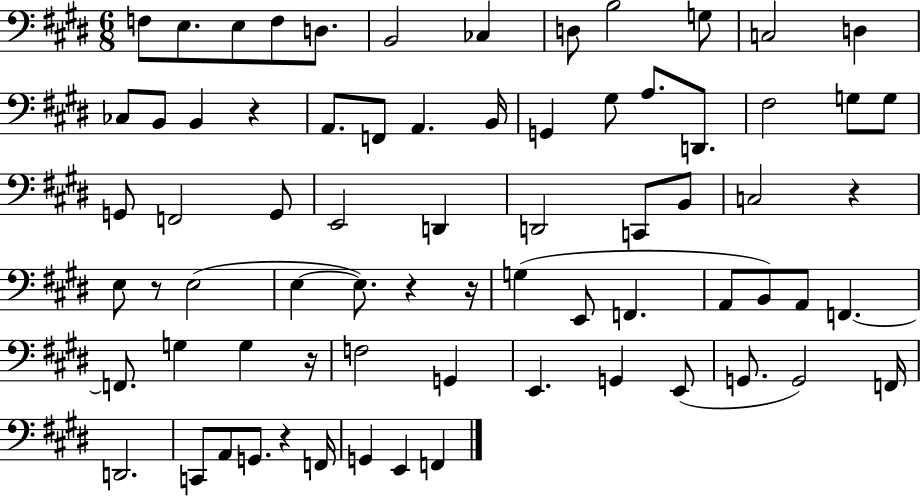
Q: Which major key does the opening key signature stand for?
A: E major